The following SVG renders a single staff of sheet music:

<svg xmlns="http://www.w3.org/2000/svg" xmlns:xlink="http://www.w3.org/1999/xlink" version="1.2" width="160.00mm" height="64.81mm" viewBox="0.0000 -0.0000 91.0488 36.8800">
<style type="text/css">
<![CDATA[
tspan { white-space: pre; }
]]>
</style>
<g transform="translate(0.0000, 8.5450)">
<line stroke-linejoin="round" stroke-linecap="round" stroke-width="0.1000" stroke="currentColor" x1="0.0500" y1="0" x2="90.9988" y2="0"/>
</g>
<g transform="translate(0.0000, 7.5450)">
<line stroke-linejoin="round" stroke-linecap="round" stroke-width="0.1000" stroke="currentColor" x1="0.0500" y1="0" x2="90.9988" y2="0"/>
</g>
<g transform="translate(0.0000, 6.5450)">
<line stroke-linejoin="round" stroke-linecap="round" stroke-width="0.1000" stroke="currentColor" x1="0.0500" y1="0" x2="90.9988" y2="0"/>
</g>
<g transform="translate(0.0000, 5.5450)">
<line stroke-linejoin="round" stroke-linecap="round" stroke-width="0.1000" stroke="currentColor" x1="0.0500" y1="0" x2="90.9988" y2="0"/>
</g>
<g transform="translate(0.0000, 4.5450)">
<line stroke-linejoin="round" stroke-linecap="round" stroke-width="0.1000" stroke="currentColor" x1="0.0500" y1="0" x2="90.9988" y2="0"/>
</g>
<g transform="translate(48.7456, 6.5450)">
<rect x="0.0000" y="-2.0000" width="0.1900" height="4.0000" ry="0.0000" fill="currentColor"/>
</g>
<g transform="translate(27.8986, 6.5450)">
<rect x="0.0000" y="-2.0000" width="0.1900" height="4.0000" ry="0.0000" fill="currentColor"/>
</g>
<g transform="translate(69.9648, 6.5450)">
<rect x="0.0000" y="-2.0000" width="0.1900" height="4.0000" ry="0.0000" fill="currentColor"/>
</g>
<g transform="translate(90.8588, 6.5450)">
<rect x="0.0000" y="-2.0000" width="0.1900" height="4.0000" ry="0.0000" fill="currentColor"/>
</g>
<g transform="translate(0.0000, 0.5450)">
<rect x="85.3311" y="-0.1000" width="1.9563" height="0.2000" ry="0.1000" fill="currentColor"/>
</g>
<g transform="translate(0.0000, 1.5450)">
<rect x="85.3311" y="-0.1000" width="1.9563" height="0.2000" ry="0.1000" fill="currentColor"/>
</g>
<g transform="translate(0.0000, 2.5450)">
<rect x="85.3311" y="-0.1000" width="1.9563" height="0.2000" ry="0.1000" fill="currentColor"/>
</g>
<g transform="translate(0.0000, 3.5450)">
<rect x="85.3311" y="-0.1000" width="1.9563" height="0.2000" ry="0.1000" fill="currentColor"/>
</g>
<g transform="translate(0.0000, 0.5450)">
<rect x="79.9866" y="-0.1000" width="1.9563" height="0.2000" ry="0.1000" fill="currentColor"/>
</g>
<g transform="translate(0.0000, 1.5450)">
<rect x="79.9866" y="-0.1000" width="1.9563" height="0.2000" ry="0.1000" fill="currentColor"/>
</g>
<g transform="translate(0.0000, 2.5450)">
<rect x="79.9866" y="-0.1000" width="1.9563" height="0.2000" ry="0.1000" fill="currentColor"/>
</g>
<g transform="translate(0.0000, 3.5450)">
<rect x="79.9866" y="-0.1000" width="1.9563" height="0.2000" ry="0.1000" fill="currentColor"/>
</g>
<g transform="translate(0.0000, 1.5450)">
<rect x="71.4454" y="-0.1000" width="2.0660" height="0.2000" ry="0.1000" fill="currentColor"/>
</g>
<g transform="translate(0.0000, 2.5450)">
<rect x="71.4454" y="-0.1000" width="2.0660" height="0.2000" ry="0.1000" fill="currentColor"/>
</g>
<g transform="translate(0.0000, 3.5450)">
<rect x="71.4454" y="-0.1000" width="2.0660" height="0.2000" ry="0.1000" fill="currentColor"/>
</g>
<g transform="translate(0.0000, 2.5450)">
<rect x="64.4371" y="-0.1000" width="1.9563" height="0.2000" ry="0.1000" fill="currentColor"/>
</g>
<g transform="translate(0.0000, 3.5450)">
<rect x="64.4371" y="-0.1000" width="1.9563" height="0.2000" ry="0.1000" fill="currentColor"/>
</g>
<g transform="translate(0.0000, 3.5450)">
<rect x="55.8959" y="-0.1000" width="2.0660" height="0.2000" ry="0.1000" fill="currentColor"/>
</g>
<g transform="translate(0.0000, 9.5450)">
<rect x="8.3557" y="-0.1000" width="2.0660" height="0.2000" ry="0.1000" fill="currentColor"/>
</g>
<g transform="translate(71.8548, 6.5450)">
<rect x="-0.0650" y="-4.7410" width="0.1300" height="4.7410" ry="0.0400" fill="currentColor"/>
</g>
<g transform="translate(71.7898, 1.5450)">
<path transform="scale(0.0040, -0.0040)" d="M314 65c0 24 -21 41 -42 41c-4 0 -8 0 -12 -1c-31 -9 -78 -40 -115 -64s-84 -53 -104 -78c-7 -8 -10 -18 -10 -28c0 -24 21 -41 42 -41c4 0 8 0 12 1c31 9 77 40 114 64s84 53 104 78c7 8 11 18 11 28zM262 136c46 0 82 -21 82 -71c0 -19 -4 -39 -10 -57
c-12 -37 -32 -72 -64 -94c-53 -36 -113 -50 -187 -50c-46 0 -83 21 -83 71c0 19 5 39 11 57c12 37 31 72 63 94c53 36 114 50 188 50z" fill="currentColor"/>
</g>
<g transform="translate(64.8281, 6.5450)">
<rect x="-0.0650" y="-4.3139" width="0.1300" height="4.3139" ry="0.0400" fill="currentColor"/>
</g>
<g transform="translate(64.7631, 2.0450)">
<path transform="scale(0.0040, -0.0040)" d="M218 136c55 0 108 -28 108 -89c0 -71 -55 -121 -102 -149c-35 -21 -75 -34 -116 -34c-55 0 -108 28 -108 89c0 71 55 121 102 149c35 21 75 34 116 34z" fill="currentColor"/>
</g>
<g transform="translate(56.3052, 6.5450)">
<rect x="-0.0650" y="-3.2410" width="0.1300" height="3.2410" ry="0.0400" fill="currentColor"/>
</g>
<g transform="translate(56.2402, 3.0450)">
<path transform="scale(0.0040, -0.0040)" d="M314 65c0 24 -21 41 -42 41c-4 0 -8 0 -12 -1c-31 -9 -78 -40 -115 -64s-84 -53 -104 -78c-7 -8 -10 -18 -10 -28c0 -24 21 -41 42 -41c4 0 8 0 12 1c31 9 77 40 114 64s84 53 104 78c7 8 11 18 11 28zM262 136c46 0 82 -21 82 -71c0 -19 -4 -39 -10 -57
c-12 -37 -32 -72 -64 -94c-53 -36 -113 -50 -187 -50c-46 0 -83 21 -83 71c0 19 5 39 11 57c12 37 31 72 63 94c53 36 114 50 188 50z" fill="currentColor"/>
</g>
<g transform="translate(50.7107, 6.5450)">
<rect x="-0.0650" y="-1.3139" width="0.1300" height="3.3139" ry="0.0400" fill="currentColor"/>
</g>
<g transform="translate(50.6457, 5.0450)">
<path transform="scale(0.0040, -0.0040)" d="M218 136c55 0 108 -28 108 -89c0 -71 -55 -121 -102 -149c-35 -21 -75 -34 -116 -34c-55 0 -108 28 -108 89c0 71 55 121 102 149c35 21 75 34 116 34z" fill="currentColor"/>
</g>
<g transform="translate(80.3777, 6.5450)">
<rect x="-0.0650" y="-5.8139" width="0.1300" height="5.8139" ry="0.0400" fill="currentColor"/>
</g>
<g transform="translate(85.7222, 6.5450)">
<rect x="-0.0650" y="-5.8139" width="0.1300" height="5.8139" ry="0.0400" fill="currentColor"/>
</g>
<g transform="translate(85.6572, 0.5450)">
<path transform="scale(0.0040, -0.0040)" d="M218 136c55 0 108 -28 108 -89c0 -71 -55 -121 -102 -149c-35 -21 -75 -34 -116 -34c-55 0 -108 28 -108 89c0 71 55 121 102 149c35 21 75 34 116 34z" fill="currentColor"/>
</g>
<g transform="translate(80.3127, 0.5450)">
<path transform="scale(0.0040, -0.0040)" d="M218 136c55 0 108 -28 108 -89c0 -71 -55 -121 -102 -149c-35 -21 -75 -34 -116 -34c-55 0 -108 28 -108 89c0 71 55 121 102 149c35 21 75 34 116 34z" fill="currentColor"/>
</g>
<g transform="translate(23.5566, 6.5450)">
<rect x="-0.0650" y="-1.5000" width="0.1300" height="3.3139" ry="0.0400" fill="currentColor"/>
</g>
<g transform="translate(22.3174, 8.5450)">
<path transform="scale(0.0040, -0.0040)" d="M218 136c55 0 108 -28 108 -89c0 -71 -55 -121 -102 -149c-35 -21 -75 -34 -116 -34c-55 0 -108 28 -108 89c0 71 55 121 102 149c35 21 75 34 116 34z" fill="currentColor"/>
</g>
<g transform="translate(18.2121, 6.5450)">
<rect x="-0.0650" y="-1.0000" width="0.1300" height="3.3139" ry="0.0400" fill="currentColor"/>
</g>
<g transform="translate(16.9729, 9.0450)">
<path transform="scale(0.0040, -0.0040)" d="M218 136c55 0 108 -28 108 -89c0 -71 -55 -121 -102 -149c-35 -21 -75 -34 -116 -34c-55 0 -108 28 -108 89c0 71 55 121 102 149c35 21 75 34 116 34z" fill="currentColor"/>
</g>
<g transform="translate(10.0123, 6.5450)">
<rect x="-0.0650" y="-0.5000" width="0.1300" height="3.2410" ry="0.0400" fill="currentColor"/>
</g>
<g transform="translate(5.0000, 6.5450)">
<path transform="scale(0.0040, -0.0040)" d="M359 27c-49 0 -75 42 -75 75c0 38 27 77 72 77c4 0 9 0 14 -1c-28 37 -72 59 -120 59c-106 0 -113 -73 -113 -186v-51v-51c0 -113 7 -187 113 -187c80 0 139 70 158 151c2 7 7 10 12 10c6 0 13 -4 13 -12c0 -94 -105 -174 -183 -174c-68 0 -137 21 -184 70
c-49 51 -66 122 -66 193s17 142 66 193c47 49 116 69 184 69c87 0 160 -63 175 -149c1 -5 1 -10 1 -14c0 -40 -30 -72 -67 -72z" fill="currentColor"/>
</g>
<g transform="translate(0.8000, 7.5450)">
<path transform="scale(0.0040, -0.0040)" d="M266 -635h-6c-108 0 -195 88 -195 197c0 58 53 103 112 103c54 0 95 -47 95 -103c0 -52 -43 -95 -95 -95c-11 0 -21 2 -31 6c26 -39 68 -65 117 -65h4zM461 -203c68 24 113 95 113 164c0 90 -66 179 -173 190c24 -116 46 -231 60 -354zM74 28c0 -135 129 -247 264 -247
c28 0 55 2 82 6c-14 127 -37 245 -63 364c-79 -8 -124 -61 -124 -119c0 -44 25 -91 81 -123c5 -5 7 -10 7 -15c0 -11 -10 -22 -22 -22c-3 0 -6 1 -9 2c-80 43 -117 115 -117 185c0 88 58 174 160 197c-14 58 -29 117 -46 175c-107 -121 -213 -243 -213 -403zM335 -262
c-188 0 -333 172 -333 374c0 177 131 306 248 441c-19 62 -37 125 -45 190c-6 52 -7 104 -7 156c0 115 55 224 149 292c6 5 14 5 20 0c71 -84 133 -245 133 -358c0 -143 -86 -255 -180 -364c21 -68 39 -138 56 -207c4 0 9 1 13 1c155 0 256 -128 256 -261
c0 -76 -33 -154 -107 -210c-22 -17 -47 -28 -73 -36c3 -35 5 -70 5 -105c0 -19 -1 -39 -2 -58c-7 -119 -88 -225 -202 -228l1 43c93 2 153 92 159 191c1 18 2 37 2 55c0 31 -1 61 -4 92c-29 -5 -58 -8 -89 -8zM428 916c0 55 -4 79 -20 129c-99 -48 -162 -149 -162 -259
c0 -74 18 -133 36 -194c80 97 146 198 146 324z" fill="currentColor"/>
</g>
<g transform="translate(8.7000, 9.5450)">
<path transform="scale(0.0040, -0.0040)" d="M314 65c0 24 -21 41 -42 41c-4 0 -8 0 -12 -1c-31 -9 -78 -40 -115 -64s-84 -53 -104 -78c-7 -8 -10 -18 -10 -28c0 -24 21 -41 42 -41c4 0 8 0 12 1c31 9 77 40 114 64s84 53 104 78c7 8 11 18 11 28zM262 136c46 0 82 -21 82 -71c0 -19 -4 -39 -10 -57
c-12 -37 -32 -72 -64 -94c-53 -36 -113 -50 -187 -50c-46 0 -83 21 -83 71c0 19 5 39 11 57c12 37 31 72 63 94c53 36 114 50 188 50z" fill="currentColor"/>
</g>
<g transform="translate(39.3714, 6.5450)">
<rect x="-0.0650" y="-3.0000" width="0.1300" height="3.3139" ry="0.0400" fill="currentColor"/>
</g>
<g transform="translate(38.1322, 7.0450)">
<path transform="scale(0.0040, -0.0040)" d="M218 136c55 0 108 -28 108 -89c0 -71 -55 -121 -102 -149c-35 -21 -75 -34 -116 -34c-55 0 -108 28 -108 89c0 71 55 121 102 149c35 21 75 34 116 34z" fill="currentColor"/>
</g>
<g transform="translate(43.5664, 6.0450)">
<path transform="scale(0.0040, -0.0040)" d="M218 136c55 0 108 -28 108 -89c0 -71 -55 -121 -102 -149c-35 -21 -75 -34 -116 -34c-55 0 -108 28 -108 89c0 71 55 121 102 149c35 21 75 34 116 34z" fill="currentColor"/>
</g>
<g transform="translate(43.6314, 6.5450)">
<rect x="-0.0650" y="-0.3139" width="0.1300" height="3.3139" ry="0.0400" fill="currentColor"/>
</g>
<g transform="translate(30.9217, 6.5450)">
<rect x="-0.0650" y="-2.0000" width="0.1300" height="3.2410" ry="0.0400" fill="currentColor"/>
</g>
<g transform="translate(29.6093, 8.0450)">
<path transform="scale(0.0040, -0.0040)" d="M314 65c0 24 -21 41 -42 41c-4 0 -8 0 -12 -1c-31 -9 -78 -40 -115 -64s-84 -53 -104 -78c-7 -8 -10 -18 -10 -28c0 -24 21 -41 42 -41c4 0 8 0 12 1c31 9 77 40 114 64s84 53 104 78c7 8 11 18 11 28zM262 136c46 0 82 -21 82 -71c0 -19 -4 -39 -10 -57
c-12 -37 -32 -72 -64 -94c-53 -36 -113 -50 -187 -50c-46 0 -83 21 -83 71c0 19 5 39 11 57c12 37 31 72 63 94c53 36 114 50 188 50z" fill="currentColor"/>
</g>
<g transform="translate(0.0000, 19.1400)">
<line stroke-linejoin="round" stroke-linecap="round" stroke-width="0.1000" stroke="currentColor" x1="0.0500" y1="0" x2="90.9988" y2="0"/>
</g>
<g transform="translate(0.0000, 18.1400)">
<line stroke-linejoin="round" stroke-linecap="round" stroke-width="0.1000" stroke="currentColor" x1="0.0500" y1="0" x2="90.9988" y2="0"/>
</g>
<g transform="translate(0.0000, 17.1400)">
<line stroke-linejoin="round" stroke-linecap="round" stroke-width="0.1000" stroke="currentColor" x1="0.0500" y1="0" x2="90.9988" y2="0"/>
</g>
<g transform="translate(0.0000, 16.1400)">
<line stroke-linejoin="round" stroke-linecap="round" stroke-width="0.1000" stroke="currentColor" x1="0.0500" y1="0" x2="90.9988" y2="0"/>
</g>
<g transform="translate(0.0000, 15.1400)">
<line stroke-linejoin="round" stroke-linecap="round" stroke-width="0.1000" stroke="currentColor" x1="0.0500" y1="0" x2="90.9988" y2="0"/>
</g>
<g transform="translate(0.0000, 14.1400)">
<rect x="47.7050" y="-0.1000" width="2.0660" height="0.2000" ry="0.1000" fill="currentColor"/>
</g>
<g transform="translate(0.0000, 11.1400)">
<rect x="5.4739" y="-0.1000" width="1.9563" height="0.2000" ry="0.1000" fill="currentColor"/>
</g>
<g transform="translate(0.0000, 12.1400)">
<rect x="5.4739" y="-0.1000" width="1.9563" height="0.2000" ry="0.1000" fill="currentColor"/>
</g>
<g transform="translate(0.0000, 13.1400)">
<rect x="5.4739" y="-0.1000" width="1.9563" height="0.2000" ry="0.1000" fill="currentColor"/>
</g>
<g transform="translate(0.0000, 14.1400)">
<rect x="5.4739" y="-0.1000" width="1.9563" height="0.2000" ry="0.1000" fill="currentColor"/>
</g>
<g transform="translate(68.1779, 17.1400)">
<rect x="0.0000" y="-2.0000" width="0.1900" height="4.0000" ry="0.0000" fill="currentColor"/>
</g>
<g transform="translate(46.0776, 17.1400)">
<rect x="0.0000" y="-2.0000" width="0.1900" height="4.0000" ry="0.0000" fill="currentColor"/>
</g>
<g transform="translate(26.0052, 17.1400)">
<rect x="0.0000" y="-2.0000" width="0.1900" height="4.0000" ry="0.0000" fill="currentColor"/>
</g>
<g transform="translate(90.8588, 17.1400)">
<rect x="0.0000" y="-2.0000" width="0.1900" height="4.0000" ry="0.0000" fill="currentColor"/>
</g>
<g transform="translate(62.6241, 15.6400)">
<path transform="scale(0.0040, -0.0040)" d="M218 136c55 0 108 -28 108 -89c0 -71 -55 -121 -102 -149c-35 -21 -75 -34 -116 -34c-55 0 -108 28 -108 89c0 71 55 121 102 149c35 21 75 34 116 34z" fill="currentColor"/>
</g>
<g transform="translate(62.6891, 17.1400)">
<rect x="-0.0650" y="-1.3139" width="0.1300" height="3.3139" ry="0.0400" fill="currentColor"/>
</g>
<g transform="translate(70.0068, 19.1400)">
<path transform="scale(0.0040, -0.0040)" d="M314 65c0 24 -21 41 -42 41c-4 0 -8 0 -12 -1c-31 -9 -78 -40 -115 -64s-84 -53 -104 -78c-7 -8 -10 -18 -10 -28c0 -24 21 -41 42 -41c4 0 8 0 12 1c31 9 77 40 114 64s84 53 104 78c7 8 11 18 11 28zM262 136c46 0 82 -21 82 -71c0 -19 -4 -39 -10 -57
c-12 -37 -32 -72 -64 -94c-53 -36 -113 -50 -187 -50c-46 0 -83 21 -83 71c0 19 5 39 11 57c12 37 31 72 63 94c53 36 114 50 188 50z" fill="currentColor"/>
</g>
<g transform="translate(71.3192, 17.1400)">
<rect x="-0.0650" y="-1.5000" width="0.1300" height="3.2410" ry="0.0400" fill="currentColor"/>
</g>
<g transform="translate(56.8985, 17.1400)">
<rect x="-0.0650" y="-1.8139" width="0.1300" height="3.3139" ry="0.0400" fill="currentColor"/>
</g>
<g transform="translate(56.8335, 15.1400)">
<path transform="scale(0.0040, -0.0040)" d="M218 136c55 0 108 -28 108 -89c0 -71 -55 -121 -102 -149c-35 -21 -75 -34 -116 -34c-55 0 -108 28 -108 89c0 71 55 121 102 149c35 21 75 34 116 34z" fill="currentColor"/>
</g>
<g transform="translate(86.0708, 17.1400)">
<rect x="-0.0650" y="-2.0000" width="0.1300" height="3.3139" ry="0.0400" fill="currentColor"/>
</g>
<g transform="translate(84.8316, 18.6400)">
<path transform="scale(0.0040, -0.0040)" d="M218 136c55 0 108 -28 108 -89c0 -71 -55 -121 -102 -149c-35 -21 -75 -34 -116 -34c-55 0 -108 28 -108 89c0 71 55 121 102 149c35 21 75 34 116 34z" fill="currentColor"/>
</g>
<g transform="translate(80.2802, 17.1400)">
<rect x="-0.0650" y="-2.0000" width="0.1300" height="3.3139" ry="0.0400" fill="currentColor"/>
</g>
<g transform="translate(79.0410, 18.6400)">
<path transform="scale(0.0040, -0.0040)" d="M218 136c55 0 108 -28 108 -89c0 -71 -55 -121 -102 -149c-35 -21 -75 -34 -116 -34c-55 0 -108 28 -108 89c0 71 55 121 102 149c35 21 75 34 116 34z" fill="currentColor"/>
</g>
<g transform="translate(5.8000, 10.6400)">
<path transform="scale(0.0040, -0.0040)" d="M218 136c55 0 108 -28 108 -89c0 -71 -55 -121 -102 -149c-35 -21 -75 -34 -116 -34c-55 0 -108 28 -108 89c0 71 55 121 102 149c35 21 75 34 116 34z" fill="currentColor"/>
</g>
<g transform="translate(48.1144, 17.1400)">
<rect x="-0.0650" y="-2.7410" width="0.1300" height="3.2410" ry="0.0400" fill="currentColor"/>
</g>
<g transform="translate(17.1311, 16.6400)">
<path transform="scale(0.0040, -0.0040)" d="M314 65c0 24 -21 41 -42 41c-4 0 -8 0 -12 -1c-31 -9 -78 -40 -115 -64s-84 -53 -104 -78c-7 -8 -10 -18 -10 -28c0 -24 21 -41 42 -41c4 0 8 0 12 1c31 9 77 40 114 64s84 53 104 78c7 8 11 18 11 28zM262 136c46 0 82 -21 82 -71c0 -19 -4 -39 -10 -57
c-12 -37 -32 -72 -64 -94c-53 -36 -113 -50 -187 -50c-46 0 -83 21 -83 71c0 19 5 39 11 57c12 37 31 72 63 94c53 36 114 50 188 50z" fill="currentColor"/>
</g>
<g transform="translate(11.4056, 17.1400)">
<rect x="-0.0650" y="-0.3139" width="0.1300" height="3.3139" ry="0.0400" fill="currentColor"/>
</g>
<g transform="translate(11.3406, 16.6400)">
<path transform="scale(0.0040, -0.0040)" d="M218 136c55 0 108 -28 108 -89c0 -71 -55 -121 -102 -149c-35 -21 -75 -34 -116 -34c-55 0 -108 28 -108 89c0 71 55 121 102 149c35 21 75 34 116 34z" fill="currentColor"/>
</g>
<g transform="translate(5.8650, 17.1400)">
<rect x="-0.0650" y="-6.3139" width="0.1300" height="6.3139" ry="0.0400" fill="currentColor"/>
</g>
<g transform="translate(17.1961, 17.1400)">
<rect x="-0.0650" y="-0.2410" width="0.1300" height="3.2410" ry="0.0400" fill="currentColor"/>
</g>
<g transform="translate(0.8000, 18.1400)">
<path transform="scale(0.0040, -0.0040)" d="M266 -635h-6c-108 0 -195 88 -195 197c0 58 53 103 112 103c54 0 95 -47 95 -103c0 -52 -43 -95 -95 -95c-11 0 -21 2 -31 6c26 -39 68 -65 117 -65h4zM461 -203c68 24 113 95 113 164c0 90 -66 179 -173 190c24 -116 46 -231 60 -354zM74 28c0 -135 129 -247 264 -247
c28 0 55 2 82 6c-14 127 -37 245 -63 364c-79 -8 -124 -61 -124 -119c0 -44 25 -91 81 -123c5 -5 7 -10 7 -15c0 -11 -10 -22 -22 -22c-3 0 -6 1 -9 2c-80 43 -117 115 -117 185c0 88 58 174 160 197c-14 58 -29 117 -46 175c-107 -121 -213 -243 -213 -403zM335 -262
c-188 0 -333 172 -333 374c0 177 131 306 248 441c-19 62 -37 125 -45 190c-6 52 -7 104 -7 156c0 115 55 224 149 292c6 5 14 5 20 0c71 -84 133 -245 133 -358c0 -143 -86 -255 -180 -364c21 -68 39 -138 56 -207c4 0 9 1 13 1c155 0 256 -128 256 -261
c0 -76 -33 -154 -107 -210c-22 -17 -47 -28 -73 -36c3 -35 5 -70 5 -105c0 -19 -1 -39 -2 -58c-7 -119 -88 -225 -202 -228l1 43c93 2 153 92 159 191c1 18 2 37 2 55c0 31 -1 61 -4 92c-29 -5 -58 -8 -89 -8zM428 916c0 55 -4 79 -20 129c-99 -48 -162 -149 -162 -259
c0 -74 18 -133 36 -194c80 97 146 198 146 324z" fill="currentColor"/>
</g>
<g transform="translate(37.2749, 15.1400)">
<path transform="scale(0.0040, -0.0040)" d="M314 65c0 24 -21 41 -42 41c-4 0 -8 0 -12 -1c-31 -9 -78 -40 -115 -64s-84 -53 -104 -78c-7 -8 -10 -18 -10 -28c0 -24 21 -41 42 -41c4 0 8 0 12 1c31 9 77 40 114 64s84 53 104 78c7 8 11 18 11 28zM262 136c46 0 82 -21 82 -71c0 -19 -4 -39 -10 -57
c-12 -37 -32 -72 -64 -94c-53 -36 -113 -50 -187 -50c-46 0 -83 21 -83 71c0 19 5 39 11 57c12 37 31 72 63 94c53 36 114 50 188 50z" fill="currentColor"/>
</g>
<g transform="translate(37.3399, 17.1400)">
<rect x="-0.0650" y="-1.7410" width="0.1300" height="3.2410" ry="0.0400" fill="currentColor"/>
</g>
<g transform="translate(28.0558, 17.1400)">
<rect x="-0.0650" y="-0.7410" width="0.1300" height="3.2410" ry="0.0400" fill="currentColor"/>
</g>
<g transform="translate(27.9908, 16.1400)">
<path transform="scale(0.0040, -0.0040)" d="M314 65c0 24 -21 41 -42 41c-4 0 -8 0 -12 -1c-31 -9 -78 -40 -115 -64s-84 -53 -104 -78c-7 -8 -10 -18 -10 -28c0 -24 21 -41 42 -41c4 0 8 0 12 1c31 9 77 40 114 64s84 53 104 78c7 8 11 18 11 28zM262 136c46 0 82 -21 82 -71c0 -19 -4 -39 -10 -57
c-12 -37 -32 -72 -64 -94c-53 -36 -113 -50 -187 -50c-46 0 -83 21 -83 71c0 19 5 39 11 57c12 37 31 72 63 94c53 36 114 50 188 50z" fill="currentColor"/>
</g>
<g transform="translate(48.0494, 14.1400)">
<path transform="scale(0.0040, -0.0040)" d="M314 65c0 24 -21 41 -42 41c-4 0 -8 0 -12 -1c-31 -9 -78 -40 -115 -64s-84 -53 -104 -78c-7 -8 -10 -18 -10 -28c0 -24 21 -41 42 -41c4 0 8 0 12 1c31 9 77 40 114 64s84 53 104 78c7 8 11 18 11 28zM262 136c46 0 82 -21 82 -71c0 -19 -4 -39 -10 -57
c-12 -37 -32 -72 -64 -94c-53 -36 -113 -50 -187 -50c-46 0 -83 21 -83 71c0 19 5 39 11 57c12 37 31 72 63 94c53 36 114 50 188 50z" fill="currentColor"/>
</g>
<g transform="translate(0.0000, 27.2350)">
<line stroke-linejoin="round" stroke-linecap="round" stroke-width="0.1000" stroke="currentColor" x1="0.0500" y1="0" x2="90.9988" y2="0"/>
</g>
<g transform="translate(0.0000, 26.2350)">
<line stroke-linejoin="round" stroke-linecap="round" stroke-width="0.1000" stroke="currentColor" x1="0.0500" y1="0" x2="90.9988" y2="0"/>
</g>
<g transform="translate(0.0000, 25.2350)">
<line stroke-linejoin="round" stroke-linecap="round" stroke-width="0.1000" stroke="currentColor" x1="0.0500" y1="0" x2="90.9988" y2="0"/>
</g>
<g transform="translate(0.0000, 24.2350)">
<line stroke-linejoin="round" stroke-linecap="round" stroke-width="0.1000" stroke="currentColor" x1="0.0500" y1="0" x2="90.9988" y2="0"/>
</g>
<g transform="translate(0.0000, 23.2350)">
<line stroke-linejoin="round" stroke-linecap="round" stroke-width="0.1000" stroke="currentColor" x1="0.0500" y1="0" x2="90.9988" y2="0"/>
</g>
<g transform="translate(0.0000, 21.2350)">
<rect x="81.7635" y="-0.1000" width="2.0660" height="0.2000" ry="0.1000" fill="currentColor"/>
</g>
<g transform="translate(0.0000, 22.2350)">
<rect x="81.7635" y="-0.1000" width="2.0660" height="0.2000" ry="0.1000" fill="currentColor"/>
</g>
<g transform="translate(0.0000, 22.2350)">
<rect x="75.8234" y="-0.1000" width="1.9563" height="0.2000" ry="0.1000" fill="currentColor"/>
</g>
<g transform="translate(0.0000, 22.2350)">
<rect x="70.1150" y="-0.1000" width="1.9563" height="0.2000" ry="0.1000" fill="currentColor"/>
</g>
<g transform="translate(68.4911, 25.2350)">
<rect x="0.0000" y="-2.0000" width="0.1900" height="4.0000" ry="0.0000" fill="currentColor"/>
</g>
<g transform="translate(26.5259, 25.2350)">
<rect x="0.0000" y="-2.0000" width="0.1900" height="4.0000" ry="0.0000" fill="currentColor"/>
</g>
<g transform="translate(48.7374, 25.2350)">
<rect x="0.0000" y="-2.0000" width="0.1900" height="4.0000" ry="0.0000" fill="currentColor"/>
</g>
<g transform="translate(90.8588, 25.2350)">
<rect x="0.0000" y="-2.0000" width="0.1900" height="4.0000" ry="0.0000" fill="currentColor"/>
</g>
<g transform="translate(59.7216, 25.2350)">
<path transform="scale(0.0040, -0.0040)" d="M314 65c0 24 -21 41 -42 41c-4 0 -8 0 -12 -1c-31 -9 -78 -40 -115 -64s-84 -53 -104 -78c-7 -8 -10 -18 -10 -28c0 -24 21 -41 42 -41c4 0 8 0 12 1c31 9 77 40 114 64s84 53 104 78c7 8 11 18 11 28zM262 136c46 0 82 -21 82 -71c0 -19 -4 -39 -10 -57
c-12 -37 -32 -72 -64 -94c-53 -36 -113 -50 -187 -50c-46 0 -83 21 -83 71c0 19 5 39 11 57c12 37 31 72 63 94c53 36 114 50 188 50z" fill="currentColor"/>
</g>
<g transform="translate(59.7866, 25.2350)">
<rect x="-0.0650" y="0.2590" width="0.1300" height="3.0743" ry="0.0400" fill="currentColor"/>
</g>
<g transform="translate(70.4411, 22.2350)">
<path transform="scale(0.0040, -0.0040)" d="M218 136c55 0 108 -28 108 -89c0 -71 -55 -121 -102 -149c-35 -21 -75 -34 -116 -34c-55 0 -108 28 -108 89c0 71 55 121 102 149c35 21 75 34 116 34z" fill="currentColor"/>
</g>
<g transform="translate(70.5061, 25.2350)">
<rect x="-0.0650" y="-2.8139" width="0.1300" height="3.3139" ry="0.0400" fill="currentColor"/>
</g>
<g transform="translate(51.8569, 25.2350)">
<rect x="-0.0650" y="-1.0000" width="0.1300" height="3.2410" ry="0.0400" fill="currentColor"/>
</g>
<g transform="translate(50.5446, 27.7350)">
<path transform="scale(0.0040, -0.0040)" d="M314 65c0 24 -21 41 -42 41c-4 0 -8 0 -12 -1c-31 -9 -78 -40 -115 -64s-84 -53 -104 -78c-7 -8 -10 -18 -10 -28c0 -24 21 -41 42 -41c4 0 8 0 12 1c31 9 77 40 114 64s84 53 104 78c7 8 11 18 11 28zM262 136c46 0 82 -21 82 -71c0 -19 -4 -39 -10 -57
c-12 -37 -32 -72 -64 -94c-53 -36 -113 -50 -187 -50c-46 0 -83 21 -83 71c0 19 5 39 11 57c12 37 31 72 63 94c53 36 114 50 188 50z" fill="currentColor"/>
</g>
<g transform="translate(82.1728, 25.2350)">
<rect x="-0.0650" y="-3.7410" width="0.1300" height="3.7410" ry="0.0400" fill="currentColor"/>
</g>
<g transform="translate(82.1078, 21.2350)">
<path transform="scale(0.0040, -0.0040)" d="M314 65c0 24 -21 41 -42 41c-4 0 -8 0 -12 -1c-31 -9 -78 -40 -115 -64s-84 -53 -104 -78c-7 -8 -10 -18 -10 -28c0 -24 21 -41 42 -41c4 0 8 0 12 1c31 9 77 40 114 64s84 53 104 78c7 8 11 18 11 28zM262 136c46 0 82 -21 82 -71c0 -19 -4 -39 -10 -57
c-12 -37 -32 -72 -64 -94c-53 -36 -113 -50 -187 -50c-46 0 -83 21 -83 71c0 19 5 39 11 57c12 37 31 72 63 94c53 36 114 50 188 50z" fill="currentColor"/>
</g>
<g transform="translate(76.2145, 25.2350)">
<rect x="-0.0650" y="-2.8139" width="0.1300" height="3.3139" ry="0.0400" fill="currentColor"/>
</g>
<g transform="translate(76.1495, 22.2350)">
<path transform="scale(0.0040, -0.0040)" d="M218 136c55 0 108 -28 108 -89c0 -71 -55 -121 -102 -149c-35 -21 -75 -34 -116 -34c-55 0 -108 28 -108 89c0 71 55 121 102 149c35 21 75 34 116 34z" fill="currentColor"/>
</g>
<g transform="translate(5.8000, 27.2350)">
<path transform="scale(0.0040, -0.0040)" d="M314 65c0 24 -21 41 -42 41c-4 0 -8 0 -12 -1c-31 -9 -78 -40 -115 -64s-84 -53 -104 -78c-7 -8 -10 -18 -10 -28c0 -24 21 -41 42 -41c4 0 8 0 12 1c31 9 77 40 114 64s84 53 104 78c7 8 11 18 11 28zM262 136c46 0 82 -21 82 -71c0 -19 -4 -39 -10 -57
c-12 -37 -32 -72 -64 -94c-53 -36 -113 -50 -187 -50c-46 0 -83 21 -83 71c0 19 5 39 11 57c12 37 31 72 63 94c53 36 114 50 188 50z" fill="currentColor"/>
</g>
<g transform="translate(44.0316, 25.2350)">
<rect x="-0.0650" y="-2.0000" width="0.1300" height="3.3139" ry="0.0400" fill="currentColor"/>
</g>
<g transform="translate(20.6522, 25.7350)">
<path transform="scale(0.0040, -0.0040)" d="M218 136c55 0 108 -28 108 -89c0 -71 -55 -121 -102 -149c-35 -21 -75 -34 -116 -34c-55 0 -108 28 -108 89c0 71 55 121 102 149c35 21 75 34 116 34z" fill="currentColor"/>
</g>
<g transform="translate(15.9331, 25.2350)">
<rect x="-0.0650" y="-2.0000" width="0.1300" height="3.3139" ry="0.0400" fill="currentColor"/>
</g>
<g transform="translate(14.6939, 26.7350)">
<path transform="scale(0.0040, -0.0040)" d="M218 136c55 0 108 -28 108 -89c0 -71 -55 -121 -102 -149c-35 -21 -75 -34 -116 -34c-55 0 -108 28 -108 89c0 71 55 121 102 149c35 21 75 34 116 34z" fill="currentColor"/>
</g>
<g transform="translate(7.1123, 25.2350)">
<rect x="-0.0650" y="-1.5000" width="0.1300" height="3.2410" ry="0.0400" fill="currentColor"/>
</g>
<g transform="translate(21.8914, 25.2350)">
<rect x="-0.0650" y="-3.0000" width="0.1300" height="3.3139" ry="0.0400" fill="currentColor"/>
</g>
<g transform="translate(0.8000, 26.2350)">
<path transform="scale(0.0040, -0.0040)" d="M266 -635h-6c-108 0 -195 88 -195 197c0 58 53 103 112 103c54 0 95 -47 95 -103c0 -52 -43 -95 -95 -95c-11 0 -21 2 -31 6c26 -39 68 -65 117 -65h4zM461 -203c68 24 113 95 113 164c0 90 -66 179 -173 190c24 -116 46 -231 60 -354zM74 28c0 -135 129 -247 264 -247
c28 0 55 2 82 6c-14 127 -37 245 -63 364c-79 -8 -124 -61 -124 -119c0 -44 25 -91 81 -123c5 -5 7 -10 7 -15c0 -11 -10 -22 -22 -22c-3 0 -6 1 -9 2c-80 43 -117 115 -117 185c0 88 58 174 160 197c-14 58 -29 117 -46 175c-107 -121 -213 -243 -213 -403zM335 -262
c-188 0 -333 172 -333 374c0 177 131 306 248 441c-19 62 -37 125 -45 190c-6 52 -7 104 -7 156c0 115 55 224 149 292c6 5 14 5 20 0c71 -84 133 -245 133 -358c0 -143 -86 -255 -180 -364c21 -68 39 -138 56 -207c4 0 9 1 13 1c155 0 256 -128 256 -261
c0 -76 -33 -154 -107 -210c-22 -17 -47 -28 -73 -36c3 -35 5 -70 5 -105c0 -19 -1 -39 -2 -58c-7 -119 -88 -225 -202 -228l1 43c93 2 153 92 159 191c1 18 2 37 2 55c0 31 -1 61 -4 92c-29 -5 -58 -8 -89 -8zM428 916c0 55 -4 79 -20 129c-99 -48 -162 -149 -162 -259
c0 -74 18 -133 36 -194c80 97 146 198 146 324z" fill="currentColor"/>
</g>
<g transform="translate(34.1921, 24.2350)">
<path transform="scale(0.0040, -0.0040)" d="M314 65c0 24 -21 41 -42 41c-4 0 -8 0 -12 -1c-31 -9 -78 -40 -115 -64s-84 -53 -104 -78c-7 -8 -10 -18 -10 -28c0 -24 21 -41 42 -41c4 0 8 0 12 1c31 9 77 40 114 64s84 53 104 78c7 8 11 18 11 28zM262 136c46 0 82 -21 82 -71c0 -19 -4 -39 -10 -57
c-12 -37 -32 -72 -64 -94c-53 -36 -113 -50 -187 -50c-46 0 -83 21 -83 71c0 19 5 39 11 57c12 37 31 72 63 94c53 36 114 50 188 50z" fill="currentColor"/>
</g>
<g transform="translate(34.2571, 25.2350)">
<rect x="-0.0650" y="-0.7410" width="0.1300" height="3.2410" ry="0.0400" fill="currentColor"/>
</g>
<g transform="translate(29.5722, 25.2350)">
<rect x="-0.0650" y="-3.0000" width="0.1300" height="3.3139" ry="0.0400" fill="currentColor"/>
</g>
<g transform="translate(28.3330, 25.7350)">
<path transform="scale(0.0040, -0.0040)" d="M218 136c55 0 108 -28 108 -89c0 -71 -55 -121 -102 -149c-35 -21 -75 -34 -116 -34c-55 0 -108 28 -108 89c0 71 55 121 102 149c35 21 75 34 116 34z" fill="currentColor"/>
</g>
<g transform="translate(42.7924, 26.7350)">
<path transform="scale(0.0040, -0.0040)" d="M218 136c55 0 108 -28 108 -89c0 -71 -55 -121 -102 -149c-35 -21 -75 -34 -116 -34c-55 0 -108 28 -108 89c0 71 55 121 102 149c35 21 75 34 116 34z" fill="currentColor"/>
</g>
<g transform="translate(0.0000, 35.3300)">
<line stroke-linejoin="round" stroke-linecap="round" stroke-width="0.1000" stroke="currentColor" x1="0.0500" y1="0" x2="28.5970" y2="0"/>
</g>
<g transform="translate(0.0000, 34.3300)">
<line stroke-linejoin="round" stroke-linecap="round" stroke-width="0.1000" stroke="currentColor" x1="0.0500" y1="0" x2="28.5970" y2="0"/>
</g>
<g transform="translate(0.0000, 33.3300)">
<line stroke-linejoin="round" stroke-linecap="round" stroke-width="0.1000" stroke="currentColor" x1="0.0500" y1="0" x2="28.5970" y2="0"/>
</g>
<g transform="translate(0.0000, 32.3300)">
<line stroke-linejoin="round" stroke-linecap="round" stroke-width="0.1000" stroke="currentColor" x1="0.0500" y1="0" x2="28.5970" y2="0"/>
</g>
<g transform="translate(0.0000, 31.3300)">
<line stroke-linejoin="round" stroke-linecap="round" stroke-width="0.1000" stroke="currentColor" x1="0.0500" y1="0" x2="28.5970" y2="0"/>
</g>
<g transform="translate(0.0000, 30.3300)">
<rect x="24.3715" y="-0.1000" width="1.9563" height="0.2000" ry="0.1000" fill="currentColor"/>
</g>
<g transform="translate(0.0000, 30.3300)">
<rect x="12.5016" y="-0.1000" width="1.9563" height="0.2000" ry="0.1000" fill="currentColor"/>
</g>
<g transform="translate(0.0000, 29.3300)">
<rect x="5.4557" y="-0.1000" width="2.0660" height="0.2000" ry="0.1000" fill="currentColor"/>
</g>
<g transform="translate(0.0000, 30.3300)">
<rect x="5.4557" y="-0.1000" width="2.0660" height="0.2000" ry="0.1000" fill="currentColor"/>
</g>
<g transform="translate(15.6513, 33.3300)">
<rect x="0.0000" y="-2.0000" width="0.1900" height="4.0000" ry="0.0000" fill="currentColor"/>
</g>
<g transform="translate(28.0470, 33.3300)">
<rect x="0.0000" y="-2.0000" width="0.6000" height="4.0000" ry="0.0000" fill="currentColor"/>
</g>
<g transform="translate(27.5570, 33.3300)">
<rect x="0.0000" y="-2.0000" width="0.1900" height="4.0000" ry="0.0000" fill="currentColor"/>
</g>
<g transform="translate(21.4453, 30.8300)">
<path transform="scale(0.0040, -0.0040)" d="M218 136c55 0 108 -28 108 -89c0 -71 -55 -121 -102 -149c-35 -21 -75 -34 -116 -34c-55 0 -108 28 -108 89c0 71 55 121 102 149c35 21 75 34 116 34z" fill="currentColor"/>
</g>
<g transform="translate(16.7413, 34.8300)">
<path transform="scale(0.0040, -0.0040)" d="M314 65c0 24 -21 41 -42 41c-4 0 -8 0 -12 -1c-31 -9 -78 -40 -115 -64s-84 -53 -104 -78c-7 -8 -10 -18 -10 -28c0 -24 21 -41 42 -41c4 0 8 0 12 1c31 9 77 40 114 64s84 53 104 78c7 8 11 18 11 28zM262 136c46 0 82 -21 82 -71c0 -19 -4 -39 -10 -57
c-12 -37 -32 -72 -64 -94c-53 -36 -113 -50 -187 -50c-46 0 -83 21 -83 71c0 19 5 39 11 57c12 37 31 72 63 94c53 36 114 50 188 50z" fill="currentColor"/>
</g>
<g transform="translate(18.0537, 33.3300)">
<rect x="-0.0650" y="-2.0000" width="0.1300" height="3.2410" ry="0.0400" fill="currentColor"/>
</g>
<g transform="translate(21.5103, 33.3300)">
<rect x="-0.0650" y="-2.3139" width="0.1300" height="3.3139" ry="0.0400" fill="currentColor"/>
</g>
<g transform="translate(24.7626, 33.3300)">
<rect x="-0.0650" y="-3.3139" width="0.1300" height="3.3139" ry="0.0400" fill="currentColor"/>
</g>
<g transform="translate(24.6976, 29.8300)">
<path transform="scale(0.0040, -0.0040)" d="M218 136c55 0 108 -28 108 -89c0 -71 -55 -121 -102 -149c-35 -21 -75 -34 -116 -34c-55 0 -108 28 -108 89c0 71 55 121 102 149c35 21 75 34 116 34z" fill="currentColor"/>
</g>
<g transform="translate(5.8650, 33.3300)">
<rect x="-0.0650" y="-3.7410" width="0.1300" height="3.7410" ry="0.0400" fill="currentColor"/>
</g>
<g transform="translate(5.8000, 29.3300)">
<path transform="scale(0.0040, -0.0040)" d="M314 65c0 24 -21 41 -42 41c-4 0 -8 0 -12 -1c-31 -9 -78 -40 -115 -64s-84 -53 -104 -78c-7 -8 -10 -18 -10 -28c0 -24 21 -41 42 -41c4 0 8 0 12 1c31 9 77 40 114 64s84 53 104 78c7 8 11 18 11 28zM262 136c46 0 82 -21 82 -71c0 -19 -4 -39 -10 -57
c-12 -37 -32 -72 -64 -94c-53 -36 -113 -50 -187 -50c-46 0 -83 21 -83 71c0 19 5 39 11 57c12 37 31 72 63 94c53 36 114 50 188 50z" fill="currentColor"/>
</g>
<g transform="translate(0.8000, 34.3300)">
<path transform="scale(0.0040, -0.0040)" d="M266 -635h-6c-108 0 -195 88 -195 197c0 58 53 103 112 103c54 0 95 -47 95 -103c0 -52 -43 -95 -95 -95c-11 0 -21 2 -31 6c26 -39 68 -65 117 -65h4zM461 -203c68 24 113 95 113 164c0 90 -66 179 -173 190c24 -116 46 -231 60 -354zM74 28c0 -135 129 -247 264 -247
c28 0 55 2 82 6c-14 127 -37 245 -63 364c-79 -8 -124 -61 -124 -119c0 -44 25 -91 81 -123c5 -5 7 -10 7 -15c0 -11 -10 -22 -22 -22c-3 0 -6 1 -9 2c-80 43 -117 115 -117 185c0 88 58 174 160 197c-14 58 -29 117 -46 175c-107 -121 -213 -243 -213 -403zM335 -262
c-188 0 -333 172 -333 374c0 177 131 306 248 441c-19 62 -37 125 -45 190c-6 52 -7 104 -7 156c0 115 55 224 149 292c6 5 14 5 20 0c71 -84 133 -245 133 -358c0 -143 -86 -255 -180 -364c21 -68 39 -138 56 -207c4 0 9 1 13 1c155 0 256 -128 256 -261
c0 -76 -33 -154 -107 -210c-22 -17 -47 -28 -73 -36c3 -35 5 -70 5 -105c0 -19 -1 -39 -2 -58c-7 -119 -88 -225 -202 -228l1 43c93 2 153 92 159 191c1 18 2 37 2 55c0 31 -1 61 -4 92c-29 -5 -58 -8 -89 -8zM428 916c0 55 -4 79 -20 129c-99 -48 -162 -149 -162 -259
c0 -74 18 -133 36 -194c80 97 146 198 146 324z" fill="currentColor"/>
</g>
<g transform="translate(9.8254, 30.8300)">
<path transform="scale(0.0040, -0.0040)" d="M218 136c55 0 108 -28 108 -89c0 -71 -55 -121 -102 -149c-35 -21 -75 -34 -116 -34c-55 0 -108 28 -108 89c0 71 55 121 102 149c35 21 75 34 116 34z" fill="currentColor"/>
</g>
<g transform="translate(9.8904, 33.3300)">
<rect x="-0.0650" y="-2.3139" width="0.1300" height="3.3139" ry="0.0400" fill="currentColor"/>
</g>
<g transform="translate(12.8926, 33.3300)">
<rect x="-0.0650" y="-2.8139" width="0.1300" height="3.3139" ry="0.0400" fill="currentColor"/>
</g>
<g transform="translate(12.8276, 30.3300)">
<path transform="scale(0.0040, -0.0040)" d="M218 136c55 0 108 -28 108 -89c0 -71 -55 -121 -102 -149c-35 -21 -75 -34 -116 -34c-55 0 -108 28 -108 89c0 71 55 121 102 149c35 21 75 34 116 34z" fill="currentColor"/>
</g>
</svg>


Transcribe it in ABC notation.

X:1
T:
M:C
L:1/8
K:C
C4 D2 E2 | F4 A2 c2 | e2 b4 d'2 | e'4 g'2 g'2 |
a'2 c2 c4 | d4 f4 | a4 f2 e2 | E4 F2 F2 |
E4 F2 A2 | A2 d4 F2 | D4 B4 | a2 a2 c'4 |
c'4 g2 a2 | F4 g2 b2 |]